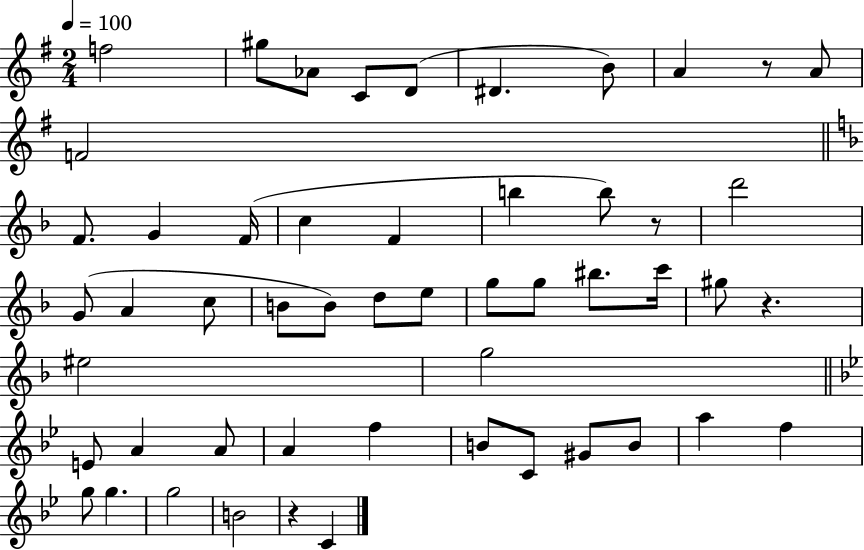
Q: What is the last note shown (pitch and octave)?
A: C4